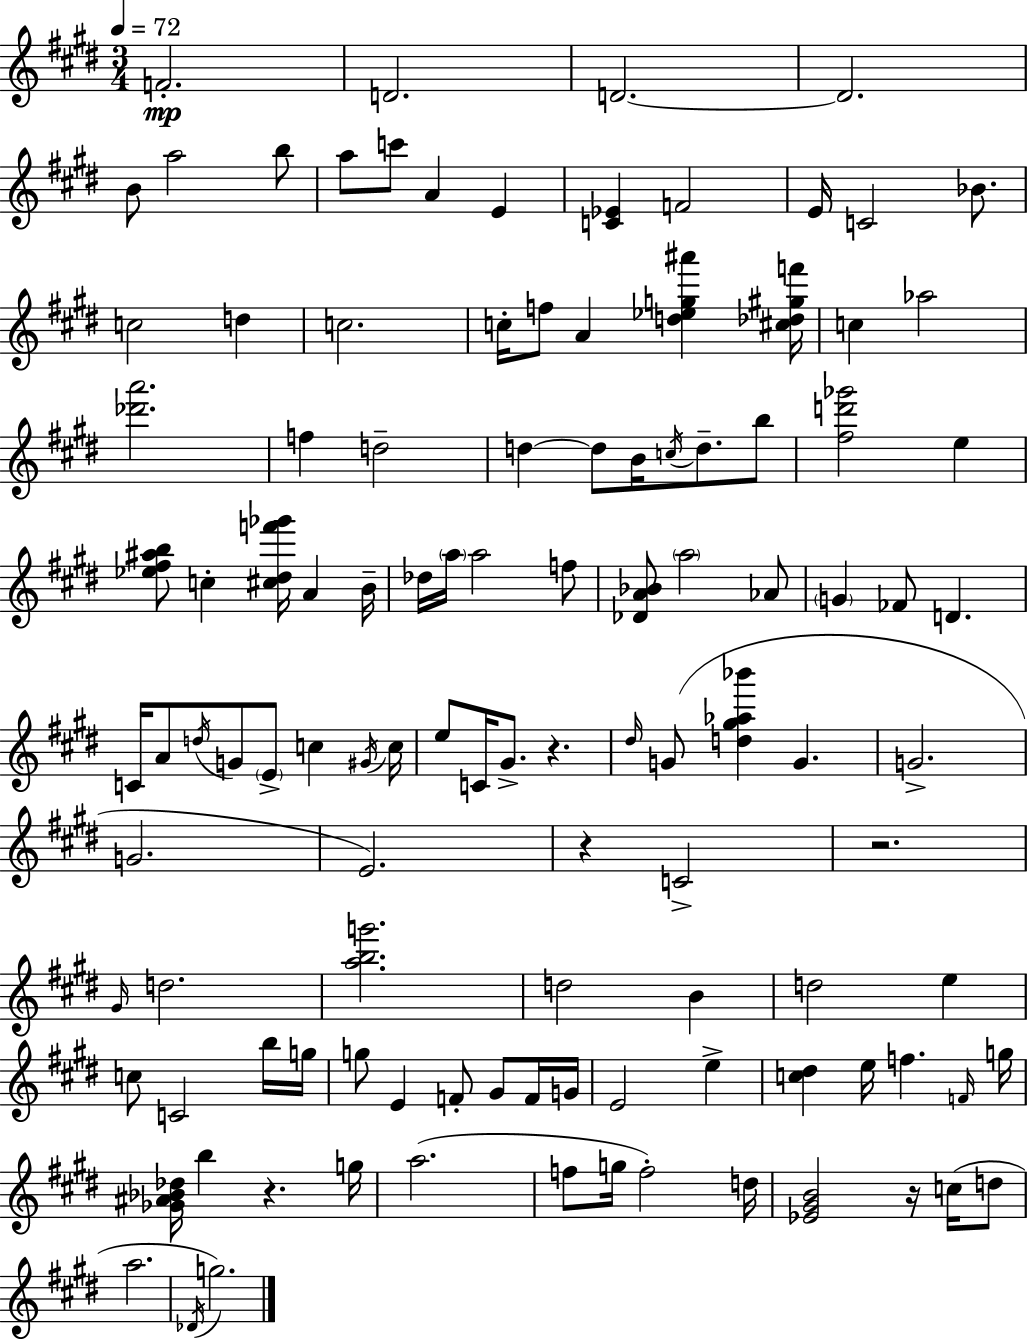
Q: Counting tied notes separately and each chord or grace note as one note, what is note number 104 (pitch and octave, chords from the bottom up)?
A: [Eb4,G#4,B4]